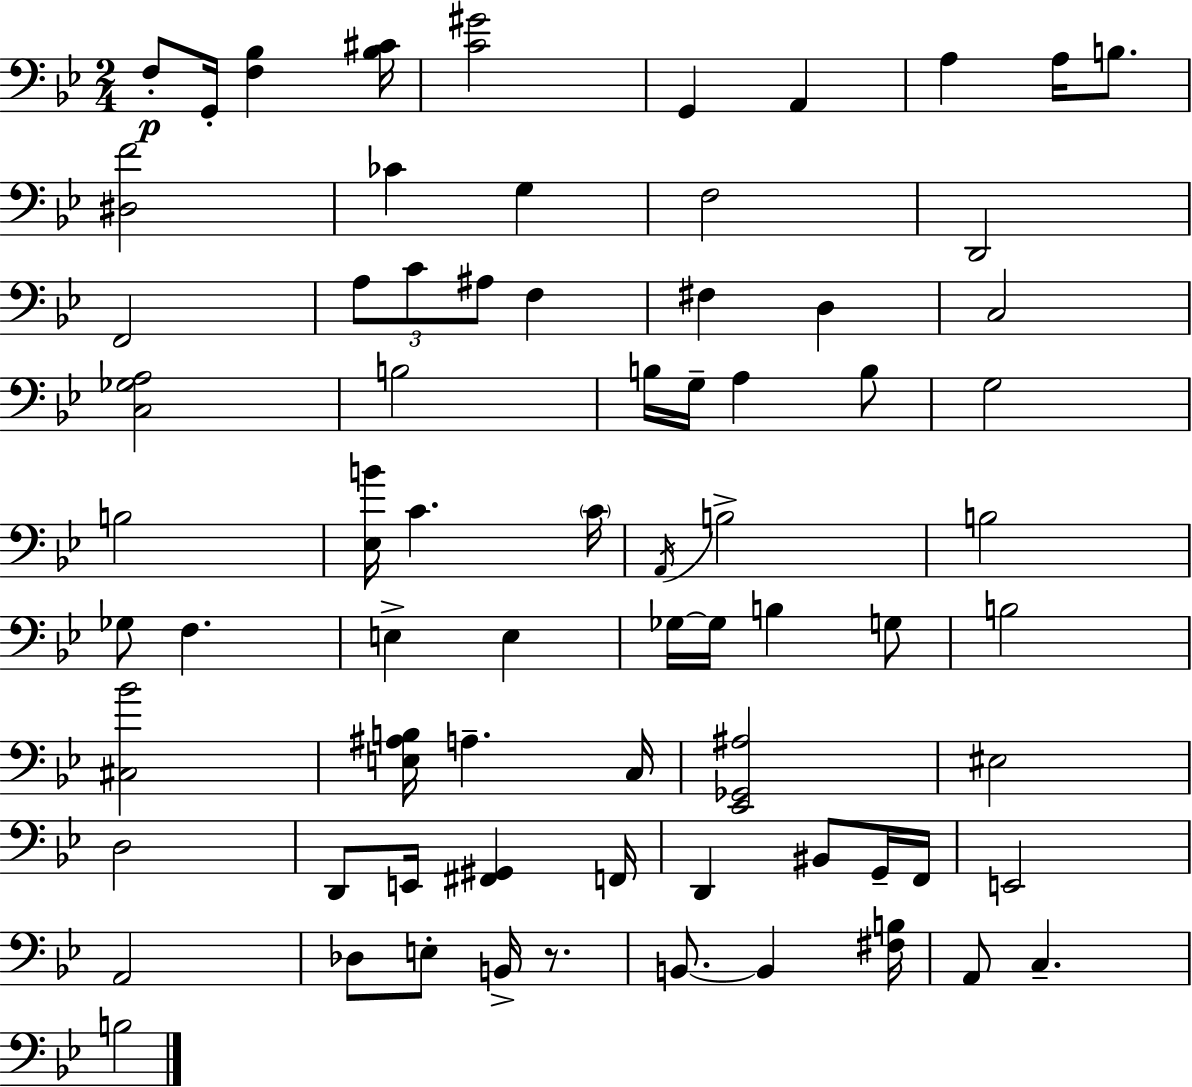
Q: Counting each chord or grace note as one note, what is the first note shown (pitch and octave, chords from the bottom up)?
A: F3